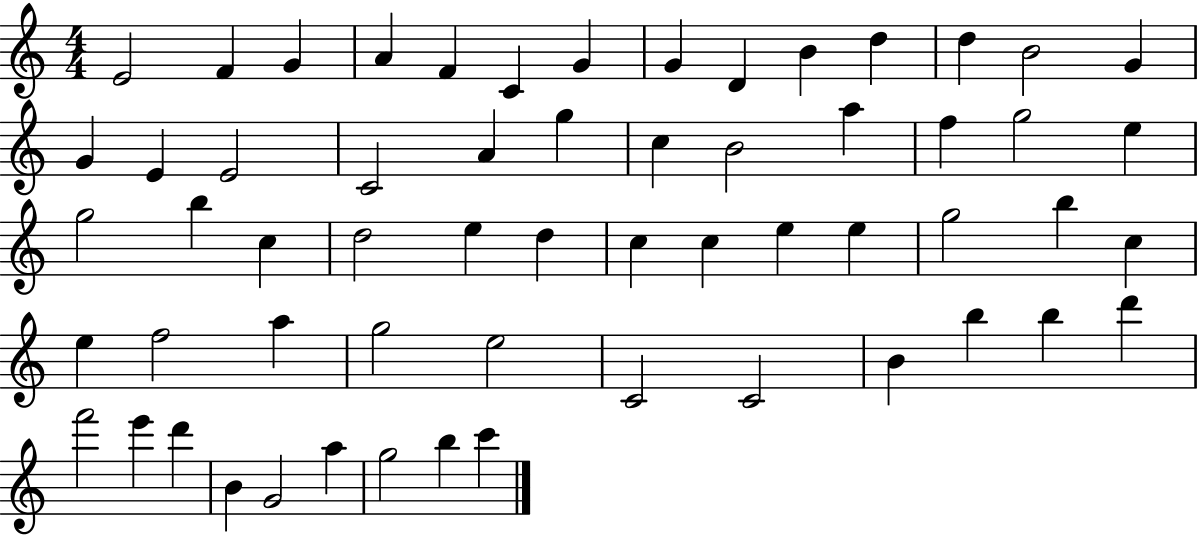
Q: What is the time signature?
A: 4/4